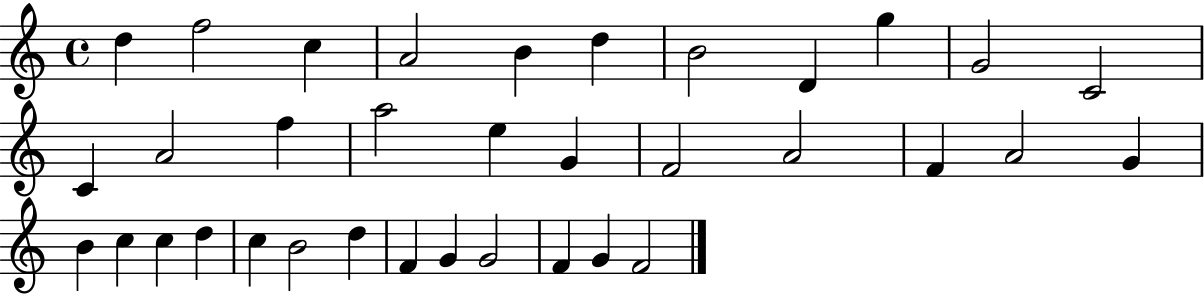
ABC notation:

X:1
T:
M:C
L:1/8
K:C
d2 f4 c2 | A4 B2 d2 | B4 D2 g2 | G4 C4 |
C2 A4 f2 | a4 e2 G2 | F4 A4 | F2 A4 G2 |
B2 c2 c2 d2 | c2 B4 d2 | F2 G2 G4 | F2 G2 F4 |]